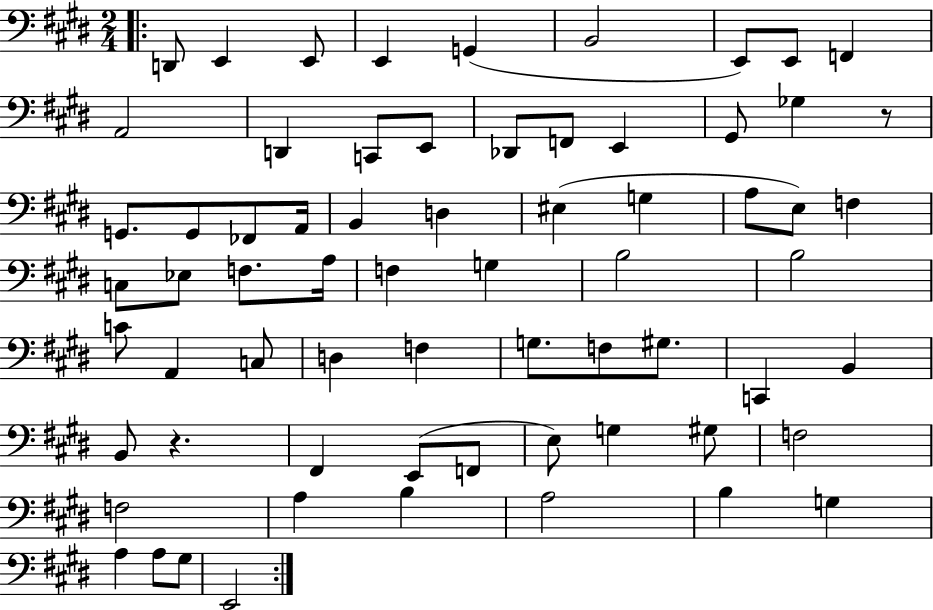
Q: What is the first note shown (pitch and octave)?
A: D2